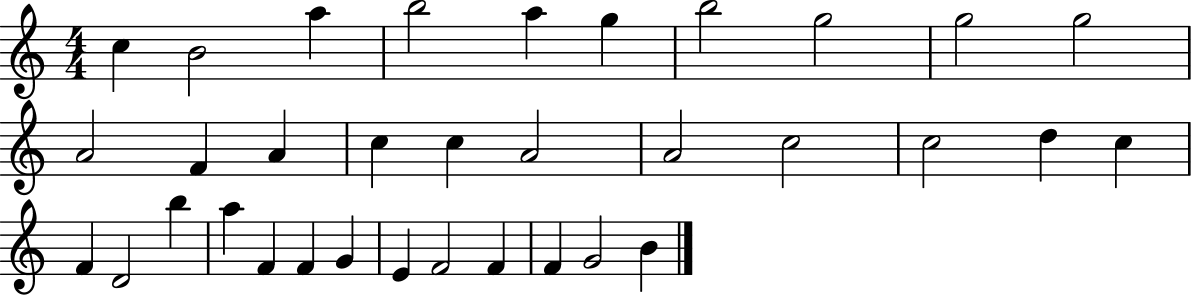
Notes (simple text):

C5/q B4/h A5/q B5/h A5/q G5/q B5/h G5/h G5/h G5/h A4/h F4/q A4/q C5/q C5/q A4/h A4/h C5/h C5/h D5/q C5/q F4/q D4/h B5/q A5/q F4/q F4/q G4/q E4/q F4/h F4/q F4/q G4/h B4/q